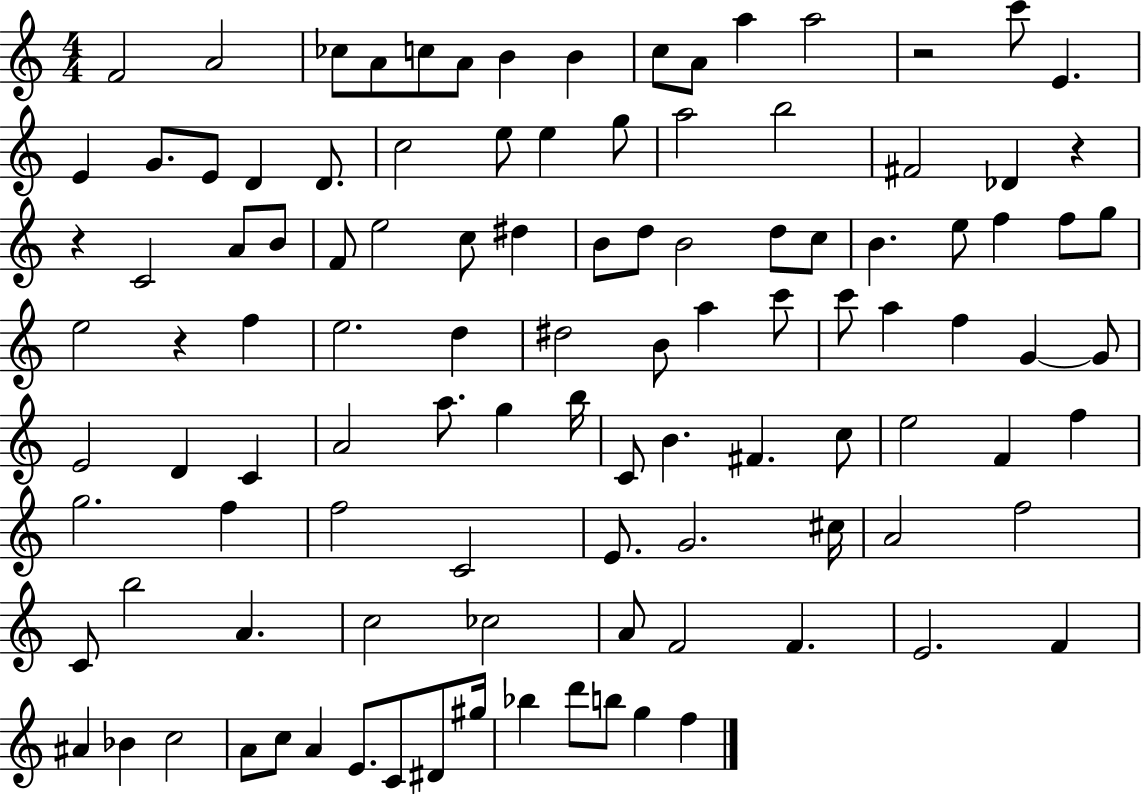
X:1
T:
M:4/4
L:1/8
K:C
F4 A4 | _c A =c A B2 B2 | c A a2 a4 | z4 c' E3 |
E2 G3/2 E D2 D3/2 | c4 e e2 g | a4 b4 | ^F4 _D2 z2 |
z2 C4 A B | F e4 c ^d2 | B d B4 d c | B3 e f2 f g |
e4 z2 f2 | e6 d2 | ^d4 B a2 c' | c' a2 f2 G2- G |
E4 D2 C2 | A4 a3/2 g2 b/2 | C B3 ^F3 c | e4 F2 f2 |
g6 f2 | f4 C4 | E3/2 G6 ^c/2 | A4 f4 |
C b4 A3 | c4 _c4 | A F4 F3 | E6 F2 |
^A2 _B2 c4 | A c A2 E3/2 C ^D ^g/2 | _b2 d' =b g2 f2 |]